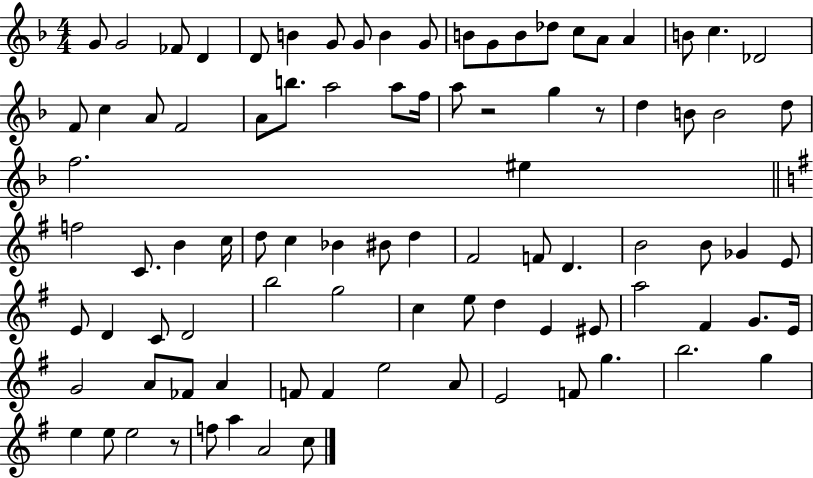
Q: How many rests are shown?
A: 3